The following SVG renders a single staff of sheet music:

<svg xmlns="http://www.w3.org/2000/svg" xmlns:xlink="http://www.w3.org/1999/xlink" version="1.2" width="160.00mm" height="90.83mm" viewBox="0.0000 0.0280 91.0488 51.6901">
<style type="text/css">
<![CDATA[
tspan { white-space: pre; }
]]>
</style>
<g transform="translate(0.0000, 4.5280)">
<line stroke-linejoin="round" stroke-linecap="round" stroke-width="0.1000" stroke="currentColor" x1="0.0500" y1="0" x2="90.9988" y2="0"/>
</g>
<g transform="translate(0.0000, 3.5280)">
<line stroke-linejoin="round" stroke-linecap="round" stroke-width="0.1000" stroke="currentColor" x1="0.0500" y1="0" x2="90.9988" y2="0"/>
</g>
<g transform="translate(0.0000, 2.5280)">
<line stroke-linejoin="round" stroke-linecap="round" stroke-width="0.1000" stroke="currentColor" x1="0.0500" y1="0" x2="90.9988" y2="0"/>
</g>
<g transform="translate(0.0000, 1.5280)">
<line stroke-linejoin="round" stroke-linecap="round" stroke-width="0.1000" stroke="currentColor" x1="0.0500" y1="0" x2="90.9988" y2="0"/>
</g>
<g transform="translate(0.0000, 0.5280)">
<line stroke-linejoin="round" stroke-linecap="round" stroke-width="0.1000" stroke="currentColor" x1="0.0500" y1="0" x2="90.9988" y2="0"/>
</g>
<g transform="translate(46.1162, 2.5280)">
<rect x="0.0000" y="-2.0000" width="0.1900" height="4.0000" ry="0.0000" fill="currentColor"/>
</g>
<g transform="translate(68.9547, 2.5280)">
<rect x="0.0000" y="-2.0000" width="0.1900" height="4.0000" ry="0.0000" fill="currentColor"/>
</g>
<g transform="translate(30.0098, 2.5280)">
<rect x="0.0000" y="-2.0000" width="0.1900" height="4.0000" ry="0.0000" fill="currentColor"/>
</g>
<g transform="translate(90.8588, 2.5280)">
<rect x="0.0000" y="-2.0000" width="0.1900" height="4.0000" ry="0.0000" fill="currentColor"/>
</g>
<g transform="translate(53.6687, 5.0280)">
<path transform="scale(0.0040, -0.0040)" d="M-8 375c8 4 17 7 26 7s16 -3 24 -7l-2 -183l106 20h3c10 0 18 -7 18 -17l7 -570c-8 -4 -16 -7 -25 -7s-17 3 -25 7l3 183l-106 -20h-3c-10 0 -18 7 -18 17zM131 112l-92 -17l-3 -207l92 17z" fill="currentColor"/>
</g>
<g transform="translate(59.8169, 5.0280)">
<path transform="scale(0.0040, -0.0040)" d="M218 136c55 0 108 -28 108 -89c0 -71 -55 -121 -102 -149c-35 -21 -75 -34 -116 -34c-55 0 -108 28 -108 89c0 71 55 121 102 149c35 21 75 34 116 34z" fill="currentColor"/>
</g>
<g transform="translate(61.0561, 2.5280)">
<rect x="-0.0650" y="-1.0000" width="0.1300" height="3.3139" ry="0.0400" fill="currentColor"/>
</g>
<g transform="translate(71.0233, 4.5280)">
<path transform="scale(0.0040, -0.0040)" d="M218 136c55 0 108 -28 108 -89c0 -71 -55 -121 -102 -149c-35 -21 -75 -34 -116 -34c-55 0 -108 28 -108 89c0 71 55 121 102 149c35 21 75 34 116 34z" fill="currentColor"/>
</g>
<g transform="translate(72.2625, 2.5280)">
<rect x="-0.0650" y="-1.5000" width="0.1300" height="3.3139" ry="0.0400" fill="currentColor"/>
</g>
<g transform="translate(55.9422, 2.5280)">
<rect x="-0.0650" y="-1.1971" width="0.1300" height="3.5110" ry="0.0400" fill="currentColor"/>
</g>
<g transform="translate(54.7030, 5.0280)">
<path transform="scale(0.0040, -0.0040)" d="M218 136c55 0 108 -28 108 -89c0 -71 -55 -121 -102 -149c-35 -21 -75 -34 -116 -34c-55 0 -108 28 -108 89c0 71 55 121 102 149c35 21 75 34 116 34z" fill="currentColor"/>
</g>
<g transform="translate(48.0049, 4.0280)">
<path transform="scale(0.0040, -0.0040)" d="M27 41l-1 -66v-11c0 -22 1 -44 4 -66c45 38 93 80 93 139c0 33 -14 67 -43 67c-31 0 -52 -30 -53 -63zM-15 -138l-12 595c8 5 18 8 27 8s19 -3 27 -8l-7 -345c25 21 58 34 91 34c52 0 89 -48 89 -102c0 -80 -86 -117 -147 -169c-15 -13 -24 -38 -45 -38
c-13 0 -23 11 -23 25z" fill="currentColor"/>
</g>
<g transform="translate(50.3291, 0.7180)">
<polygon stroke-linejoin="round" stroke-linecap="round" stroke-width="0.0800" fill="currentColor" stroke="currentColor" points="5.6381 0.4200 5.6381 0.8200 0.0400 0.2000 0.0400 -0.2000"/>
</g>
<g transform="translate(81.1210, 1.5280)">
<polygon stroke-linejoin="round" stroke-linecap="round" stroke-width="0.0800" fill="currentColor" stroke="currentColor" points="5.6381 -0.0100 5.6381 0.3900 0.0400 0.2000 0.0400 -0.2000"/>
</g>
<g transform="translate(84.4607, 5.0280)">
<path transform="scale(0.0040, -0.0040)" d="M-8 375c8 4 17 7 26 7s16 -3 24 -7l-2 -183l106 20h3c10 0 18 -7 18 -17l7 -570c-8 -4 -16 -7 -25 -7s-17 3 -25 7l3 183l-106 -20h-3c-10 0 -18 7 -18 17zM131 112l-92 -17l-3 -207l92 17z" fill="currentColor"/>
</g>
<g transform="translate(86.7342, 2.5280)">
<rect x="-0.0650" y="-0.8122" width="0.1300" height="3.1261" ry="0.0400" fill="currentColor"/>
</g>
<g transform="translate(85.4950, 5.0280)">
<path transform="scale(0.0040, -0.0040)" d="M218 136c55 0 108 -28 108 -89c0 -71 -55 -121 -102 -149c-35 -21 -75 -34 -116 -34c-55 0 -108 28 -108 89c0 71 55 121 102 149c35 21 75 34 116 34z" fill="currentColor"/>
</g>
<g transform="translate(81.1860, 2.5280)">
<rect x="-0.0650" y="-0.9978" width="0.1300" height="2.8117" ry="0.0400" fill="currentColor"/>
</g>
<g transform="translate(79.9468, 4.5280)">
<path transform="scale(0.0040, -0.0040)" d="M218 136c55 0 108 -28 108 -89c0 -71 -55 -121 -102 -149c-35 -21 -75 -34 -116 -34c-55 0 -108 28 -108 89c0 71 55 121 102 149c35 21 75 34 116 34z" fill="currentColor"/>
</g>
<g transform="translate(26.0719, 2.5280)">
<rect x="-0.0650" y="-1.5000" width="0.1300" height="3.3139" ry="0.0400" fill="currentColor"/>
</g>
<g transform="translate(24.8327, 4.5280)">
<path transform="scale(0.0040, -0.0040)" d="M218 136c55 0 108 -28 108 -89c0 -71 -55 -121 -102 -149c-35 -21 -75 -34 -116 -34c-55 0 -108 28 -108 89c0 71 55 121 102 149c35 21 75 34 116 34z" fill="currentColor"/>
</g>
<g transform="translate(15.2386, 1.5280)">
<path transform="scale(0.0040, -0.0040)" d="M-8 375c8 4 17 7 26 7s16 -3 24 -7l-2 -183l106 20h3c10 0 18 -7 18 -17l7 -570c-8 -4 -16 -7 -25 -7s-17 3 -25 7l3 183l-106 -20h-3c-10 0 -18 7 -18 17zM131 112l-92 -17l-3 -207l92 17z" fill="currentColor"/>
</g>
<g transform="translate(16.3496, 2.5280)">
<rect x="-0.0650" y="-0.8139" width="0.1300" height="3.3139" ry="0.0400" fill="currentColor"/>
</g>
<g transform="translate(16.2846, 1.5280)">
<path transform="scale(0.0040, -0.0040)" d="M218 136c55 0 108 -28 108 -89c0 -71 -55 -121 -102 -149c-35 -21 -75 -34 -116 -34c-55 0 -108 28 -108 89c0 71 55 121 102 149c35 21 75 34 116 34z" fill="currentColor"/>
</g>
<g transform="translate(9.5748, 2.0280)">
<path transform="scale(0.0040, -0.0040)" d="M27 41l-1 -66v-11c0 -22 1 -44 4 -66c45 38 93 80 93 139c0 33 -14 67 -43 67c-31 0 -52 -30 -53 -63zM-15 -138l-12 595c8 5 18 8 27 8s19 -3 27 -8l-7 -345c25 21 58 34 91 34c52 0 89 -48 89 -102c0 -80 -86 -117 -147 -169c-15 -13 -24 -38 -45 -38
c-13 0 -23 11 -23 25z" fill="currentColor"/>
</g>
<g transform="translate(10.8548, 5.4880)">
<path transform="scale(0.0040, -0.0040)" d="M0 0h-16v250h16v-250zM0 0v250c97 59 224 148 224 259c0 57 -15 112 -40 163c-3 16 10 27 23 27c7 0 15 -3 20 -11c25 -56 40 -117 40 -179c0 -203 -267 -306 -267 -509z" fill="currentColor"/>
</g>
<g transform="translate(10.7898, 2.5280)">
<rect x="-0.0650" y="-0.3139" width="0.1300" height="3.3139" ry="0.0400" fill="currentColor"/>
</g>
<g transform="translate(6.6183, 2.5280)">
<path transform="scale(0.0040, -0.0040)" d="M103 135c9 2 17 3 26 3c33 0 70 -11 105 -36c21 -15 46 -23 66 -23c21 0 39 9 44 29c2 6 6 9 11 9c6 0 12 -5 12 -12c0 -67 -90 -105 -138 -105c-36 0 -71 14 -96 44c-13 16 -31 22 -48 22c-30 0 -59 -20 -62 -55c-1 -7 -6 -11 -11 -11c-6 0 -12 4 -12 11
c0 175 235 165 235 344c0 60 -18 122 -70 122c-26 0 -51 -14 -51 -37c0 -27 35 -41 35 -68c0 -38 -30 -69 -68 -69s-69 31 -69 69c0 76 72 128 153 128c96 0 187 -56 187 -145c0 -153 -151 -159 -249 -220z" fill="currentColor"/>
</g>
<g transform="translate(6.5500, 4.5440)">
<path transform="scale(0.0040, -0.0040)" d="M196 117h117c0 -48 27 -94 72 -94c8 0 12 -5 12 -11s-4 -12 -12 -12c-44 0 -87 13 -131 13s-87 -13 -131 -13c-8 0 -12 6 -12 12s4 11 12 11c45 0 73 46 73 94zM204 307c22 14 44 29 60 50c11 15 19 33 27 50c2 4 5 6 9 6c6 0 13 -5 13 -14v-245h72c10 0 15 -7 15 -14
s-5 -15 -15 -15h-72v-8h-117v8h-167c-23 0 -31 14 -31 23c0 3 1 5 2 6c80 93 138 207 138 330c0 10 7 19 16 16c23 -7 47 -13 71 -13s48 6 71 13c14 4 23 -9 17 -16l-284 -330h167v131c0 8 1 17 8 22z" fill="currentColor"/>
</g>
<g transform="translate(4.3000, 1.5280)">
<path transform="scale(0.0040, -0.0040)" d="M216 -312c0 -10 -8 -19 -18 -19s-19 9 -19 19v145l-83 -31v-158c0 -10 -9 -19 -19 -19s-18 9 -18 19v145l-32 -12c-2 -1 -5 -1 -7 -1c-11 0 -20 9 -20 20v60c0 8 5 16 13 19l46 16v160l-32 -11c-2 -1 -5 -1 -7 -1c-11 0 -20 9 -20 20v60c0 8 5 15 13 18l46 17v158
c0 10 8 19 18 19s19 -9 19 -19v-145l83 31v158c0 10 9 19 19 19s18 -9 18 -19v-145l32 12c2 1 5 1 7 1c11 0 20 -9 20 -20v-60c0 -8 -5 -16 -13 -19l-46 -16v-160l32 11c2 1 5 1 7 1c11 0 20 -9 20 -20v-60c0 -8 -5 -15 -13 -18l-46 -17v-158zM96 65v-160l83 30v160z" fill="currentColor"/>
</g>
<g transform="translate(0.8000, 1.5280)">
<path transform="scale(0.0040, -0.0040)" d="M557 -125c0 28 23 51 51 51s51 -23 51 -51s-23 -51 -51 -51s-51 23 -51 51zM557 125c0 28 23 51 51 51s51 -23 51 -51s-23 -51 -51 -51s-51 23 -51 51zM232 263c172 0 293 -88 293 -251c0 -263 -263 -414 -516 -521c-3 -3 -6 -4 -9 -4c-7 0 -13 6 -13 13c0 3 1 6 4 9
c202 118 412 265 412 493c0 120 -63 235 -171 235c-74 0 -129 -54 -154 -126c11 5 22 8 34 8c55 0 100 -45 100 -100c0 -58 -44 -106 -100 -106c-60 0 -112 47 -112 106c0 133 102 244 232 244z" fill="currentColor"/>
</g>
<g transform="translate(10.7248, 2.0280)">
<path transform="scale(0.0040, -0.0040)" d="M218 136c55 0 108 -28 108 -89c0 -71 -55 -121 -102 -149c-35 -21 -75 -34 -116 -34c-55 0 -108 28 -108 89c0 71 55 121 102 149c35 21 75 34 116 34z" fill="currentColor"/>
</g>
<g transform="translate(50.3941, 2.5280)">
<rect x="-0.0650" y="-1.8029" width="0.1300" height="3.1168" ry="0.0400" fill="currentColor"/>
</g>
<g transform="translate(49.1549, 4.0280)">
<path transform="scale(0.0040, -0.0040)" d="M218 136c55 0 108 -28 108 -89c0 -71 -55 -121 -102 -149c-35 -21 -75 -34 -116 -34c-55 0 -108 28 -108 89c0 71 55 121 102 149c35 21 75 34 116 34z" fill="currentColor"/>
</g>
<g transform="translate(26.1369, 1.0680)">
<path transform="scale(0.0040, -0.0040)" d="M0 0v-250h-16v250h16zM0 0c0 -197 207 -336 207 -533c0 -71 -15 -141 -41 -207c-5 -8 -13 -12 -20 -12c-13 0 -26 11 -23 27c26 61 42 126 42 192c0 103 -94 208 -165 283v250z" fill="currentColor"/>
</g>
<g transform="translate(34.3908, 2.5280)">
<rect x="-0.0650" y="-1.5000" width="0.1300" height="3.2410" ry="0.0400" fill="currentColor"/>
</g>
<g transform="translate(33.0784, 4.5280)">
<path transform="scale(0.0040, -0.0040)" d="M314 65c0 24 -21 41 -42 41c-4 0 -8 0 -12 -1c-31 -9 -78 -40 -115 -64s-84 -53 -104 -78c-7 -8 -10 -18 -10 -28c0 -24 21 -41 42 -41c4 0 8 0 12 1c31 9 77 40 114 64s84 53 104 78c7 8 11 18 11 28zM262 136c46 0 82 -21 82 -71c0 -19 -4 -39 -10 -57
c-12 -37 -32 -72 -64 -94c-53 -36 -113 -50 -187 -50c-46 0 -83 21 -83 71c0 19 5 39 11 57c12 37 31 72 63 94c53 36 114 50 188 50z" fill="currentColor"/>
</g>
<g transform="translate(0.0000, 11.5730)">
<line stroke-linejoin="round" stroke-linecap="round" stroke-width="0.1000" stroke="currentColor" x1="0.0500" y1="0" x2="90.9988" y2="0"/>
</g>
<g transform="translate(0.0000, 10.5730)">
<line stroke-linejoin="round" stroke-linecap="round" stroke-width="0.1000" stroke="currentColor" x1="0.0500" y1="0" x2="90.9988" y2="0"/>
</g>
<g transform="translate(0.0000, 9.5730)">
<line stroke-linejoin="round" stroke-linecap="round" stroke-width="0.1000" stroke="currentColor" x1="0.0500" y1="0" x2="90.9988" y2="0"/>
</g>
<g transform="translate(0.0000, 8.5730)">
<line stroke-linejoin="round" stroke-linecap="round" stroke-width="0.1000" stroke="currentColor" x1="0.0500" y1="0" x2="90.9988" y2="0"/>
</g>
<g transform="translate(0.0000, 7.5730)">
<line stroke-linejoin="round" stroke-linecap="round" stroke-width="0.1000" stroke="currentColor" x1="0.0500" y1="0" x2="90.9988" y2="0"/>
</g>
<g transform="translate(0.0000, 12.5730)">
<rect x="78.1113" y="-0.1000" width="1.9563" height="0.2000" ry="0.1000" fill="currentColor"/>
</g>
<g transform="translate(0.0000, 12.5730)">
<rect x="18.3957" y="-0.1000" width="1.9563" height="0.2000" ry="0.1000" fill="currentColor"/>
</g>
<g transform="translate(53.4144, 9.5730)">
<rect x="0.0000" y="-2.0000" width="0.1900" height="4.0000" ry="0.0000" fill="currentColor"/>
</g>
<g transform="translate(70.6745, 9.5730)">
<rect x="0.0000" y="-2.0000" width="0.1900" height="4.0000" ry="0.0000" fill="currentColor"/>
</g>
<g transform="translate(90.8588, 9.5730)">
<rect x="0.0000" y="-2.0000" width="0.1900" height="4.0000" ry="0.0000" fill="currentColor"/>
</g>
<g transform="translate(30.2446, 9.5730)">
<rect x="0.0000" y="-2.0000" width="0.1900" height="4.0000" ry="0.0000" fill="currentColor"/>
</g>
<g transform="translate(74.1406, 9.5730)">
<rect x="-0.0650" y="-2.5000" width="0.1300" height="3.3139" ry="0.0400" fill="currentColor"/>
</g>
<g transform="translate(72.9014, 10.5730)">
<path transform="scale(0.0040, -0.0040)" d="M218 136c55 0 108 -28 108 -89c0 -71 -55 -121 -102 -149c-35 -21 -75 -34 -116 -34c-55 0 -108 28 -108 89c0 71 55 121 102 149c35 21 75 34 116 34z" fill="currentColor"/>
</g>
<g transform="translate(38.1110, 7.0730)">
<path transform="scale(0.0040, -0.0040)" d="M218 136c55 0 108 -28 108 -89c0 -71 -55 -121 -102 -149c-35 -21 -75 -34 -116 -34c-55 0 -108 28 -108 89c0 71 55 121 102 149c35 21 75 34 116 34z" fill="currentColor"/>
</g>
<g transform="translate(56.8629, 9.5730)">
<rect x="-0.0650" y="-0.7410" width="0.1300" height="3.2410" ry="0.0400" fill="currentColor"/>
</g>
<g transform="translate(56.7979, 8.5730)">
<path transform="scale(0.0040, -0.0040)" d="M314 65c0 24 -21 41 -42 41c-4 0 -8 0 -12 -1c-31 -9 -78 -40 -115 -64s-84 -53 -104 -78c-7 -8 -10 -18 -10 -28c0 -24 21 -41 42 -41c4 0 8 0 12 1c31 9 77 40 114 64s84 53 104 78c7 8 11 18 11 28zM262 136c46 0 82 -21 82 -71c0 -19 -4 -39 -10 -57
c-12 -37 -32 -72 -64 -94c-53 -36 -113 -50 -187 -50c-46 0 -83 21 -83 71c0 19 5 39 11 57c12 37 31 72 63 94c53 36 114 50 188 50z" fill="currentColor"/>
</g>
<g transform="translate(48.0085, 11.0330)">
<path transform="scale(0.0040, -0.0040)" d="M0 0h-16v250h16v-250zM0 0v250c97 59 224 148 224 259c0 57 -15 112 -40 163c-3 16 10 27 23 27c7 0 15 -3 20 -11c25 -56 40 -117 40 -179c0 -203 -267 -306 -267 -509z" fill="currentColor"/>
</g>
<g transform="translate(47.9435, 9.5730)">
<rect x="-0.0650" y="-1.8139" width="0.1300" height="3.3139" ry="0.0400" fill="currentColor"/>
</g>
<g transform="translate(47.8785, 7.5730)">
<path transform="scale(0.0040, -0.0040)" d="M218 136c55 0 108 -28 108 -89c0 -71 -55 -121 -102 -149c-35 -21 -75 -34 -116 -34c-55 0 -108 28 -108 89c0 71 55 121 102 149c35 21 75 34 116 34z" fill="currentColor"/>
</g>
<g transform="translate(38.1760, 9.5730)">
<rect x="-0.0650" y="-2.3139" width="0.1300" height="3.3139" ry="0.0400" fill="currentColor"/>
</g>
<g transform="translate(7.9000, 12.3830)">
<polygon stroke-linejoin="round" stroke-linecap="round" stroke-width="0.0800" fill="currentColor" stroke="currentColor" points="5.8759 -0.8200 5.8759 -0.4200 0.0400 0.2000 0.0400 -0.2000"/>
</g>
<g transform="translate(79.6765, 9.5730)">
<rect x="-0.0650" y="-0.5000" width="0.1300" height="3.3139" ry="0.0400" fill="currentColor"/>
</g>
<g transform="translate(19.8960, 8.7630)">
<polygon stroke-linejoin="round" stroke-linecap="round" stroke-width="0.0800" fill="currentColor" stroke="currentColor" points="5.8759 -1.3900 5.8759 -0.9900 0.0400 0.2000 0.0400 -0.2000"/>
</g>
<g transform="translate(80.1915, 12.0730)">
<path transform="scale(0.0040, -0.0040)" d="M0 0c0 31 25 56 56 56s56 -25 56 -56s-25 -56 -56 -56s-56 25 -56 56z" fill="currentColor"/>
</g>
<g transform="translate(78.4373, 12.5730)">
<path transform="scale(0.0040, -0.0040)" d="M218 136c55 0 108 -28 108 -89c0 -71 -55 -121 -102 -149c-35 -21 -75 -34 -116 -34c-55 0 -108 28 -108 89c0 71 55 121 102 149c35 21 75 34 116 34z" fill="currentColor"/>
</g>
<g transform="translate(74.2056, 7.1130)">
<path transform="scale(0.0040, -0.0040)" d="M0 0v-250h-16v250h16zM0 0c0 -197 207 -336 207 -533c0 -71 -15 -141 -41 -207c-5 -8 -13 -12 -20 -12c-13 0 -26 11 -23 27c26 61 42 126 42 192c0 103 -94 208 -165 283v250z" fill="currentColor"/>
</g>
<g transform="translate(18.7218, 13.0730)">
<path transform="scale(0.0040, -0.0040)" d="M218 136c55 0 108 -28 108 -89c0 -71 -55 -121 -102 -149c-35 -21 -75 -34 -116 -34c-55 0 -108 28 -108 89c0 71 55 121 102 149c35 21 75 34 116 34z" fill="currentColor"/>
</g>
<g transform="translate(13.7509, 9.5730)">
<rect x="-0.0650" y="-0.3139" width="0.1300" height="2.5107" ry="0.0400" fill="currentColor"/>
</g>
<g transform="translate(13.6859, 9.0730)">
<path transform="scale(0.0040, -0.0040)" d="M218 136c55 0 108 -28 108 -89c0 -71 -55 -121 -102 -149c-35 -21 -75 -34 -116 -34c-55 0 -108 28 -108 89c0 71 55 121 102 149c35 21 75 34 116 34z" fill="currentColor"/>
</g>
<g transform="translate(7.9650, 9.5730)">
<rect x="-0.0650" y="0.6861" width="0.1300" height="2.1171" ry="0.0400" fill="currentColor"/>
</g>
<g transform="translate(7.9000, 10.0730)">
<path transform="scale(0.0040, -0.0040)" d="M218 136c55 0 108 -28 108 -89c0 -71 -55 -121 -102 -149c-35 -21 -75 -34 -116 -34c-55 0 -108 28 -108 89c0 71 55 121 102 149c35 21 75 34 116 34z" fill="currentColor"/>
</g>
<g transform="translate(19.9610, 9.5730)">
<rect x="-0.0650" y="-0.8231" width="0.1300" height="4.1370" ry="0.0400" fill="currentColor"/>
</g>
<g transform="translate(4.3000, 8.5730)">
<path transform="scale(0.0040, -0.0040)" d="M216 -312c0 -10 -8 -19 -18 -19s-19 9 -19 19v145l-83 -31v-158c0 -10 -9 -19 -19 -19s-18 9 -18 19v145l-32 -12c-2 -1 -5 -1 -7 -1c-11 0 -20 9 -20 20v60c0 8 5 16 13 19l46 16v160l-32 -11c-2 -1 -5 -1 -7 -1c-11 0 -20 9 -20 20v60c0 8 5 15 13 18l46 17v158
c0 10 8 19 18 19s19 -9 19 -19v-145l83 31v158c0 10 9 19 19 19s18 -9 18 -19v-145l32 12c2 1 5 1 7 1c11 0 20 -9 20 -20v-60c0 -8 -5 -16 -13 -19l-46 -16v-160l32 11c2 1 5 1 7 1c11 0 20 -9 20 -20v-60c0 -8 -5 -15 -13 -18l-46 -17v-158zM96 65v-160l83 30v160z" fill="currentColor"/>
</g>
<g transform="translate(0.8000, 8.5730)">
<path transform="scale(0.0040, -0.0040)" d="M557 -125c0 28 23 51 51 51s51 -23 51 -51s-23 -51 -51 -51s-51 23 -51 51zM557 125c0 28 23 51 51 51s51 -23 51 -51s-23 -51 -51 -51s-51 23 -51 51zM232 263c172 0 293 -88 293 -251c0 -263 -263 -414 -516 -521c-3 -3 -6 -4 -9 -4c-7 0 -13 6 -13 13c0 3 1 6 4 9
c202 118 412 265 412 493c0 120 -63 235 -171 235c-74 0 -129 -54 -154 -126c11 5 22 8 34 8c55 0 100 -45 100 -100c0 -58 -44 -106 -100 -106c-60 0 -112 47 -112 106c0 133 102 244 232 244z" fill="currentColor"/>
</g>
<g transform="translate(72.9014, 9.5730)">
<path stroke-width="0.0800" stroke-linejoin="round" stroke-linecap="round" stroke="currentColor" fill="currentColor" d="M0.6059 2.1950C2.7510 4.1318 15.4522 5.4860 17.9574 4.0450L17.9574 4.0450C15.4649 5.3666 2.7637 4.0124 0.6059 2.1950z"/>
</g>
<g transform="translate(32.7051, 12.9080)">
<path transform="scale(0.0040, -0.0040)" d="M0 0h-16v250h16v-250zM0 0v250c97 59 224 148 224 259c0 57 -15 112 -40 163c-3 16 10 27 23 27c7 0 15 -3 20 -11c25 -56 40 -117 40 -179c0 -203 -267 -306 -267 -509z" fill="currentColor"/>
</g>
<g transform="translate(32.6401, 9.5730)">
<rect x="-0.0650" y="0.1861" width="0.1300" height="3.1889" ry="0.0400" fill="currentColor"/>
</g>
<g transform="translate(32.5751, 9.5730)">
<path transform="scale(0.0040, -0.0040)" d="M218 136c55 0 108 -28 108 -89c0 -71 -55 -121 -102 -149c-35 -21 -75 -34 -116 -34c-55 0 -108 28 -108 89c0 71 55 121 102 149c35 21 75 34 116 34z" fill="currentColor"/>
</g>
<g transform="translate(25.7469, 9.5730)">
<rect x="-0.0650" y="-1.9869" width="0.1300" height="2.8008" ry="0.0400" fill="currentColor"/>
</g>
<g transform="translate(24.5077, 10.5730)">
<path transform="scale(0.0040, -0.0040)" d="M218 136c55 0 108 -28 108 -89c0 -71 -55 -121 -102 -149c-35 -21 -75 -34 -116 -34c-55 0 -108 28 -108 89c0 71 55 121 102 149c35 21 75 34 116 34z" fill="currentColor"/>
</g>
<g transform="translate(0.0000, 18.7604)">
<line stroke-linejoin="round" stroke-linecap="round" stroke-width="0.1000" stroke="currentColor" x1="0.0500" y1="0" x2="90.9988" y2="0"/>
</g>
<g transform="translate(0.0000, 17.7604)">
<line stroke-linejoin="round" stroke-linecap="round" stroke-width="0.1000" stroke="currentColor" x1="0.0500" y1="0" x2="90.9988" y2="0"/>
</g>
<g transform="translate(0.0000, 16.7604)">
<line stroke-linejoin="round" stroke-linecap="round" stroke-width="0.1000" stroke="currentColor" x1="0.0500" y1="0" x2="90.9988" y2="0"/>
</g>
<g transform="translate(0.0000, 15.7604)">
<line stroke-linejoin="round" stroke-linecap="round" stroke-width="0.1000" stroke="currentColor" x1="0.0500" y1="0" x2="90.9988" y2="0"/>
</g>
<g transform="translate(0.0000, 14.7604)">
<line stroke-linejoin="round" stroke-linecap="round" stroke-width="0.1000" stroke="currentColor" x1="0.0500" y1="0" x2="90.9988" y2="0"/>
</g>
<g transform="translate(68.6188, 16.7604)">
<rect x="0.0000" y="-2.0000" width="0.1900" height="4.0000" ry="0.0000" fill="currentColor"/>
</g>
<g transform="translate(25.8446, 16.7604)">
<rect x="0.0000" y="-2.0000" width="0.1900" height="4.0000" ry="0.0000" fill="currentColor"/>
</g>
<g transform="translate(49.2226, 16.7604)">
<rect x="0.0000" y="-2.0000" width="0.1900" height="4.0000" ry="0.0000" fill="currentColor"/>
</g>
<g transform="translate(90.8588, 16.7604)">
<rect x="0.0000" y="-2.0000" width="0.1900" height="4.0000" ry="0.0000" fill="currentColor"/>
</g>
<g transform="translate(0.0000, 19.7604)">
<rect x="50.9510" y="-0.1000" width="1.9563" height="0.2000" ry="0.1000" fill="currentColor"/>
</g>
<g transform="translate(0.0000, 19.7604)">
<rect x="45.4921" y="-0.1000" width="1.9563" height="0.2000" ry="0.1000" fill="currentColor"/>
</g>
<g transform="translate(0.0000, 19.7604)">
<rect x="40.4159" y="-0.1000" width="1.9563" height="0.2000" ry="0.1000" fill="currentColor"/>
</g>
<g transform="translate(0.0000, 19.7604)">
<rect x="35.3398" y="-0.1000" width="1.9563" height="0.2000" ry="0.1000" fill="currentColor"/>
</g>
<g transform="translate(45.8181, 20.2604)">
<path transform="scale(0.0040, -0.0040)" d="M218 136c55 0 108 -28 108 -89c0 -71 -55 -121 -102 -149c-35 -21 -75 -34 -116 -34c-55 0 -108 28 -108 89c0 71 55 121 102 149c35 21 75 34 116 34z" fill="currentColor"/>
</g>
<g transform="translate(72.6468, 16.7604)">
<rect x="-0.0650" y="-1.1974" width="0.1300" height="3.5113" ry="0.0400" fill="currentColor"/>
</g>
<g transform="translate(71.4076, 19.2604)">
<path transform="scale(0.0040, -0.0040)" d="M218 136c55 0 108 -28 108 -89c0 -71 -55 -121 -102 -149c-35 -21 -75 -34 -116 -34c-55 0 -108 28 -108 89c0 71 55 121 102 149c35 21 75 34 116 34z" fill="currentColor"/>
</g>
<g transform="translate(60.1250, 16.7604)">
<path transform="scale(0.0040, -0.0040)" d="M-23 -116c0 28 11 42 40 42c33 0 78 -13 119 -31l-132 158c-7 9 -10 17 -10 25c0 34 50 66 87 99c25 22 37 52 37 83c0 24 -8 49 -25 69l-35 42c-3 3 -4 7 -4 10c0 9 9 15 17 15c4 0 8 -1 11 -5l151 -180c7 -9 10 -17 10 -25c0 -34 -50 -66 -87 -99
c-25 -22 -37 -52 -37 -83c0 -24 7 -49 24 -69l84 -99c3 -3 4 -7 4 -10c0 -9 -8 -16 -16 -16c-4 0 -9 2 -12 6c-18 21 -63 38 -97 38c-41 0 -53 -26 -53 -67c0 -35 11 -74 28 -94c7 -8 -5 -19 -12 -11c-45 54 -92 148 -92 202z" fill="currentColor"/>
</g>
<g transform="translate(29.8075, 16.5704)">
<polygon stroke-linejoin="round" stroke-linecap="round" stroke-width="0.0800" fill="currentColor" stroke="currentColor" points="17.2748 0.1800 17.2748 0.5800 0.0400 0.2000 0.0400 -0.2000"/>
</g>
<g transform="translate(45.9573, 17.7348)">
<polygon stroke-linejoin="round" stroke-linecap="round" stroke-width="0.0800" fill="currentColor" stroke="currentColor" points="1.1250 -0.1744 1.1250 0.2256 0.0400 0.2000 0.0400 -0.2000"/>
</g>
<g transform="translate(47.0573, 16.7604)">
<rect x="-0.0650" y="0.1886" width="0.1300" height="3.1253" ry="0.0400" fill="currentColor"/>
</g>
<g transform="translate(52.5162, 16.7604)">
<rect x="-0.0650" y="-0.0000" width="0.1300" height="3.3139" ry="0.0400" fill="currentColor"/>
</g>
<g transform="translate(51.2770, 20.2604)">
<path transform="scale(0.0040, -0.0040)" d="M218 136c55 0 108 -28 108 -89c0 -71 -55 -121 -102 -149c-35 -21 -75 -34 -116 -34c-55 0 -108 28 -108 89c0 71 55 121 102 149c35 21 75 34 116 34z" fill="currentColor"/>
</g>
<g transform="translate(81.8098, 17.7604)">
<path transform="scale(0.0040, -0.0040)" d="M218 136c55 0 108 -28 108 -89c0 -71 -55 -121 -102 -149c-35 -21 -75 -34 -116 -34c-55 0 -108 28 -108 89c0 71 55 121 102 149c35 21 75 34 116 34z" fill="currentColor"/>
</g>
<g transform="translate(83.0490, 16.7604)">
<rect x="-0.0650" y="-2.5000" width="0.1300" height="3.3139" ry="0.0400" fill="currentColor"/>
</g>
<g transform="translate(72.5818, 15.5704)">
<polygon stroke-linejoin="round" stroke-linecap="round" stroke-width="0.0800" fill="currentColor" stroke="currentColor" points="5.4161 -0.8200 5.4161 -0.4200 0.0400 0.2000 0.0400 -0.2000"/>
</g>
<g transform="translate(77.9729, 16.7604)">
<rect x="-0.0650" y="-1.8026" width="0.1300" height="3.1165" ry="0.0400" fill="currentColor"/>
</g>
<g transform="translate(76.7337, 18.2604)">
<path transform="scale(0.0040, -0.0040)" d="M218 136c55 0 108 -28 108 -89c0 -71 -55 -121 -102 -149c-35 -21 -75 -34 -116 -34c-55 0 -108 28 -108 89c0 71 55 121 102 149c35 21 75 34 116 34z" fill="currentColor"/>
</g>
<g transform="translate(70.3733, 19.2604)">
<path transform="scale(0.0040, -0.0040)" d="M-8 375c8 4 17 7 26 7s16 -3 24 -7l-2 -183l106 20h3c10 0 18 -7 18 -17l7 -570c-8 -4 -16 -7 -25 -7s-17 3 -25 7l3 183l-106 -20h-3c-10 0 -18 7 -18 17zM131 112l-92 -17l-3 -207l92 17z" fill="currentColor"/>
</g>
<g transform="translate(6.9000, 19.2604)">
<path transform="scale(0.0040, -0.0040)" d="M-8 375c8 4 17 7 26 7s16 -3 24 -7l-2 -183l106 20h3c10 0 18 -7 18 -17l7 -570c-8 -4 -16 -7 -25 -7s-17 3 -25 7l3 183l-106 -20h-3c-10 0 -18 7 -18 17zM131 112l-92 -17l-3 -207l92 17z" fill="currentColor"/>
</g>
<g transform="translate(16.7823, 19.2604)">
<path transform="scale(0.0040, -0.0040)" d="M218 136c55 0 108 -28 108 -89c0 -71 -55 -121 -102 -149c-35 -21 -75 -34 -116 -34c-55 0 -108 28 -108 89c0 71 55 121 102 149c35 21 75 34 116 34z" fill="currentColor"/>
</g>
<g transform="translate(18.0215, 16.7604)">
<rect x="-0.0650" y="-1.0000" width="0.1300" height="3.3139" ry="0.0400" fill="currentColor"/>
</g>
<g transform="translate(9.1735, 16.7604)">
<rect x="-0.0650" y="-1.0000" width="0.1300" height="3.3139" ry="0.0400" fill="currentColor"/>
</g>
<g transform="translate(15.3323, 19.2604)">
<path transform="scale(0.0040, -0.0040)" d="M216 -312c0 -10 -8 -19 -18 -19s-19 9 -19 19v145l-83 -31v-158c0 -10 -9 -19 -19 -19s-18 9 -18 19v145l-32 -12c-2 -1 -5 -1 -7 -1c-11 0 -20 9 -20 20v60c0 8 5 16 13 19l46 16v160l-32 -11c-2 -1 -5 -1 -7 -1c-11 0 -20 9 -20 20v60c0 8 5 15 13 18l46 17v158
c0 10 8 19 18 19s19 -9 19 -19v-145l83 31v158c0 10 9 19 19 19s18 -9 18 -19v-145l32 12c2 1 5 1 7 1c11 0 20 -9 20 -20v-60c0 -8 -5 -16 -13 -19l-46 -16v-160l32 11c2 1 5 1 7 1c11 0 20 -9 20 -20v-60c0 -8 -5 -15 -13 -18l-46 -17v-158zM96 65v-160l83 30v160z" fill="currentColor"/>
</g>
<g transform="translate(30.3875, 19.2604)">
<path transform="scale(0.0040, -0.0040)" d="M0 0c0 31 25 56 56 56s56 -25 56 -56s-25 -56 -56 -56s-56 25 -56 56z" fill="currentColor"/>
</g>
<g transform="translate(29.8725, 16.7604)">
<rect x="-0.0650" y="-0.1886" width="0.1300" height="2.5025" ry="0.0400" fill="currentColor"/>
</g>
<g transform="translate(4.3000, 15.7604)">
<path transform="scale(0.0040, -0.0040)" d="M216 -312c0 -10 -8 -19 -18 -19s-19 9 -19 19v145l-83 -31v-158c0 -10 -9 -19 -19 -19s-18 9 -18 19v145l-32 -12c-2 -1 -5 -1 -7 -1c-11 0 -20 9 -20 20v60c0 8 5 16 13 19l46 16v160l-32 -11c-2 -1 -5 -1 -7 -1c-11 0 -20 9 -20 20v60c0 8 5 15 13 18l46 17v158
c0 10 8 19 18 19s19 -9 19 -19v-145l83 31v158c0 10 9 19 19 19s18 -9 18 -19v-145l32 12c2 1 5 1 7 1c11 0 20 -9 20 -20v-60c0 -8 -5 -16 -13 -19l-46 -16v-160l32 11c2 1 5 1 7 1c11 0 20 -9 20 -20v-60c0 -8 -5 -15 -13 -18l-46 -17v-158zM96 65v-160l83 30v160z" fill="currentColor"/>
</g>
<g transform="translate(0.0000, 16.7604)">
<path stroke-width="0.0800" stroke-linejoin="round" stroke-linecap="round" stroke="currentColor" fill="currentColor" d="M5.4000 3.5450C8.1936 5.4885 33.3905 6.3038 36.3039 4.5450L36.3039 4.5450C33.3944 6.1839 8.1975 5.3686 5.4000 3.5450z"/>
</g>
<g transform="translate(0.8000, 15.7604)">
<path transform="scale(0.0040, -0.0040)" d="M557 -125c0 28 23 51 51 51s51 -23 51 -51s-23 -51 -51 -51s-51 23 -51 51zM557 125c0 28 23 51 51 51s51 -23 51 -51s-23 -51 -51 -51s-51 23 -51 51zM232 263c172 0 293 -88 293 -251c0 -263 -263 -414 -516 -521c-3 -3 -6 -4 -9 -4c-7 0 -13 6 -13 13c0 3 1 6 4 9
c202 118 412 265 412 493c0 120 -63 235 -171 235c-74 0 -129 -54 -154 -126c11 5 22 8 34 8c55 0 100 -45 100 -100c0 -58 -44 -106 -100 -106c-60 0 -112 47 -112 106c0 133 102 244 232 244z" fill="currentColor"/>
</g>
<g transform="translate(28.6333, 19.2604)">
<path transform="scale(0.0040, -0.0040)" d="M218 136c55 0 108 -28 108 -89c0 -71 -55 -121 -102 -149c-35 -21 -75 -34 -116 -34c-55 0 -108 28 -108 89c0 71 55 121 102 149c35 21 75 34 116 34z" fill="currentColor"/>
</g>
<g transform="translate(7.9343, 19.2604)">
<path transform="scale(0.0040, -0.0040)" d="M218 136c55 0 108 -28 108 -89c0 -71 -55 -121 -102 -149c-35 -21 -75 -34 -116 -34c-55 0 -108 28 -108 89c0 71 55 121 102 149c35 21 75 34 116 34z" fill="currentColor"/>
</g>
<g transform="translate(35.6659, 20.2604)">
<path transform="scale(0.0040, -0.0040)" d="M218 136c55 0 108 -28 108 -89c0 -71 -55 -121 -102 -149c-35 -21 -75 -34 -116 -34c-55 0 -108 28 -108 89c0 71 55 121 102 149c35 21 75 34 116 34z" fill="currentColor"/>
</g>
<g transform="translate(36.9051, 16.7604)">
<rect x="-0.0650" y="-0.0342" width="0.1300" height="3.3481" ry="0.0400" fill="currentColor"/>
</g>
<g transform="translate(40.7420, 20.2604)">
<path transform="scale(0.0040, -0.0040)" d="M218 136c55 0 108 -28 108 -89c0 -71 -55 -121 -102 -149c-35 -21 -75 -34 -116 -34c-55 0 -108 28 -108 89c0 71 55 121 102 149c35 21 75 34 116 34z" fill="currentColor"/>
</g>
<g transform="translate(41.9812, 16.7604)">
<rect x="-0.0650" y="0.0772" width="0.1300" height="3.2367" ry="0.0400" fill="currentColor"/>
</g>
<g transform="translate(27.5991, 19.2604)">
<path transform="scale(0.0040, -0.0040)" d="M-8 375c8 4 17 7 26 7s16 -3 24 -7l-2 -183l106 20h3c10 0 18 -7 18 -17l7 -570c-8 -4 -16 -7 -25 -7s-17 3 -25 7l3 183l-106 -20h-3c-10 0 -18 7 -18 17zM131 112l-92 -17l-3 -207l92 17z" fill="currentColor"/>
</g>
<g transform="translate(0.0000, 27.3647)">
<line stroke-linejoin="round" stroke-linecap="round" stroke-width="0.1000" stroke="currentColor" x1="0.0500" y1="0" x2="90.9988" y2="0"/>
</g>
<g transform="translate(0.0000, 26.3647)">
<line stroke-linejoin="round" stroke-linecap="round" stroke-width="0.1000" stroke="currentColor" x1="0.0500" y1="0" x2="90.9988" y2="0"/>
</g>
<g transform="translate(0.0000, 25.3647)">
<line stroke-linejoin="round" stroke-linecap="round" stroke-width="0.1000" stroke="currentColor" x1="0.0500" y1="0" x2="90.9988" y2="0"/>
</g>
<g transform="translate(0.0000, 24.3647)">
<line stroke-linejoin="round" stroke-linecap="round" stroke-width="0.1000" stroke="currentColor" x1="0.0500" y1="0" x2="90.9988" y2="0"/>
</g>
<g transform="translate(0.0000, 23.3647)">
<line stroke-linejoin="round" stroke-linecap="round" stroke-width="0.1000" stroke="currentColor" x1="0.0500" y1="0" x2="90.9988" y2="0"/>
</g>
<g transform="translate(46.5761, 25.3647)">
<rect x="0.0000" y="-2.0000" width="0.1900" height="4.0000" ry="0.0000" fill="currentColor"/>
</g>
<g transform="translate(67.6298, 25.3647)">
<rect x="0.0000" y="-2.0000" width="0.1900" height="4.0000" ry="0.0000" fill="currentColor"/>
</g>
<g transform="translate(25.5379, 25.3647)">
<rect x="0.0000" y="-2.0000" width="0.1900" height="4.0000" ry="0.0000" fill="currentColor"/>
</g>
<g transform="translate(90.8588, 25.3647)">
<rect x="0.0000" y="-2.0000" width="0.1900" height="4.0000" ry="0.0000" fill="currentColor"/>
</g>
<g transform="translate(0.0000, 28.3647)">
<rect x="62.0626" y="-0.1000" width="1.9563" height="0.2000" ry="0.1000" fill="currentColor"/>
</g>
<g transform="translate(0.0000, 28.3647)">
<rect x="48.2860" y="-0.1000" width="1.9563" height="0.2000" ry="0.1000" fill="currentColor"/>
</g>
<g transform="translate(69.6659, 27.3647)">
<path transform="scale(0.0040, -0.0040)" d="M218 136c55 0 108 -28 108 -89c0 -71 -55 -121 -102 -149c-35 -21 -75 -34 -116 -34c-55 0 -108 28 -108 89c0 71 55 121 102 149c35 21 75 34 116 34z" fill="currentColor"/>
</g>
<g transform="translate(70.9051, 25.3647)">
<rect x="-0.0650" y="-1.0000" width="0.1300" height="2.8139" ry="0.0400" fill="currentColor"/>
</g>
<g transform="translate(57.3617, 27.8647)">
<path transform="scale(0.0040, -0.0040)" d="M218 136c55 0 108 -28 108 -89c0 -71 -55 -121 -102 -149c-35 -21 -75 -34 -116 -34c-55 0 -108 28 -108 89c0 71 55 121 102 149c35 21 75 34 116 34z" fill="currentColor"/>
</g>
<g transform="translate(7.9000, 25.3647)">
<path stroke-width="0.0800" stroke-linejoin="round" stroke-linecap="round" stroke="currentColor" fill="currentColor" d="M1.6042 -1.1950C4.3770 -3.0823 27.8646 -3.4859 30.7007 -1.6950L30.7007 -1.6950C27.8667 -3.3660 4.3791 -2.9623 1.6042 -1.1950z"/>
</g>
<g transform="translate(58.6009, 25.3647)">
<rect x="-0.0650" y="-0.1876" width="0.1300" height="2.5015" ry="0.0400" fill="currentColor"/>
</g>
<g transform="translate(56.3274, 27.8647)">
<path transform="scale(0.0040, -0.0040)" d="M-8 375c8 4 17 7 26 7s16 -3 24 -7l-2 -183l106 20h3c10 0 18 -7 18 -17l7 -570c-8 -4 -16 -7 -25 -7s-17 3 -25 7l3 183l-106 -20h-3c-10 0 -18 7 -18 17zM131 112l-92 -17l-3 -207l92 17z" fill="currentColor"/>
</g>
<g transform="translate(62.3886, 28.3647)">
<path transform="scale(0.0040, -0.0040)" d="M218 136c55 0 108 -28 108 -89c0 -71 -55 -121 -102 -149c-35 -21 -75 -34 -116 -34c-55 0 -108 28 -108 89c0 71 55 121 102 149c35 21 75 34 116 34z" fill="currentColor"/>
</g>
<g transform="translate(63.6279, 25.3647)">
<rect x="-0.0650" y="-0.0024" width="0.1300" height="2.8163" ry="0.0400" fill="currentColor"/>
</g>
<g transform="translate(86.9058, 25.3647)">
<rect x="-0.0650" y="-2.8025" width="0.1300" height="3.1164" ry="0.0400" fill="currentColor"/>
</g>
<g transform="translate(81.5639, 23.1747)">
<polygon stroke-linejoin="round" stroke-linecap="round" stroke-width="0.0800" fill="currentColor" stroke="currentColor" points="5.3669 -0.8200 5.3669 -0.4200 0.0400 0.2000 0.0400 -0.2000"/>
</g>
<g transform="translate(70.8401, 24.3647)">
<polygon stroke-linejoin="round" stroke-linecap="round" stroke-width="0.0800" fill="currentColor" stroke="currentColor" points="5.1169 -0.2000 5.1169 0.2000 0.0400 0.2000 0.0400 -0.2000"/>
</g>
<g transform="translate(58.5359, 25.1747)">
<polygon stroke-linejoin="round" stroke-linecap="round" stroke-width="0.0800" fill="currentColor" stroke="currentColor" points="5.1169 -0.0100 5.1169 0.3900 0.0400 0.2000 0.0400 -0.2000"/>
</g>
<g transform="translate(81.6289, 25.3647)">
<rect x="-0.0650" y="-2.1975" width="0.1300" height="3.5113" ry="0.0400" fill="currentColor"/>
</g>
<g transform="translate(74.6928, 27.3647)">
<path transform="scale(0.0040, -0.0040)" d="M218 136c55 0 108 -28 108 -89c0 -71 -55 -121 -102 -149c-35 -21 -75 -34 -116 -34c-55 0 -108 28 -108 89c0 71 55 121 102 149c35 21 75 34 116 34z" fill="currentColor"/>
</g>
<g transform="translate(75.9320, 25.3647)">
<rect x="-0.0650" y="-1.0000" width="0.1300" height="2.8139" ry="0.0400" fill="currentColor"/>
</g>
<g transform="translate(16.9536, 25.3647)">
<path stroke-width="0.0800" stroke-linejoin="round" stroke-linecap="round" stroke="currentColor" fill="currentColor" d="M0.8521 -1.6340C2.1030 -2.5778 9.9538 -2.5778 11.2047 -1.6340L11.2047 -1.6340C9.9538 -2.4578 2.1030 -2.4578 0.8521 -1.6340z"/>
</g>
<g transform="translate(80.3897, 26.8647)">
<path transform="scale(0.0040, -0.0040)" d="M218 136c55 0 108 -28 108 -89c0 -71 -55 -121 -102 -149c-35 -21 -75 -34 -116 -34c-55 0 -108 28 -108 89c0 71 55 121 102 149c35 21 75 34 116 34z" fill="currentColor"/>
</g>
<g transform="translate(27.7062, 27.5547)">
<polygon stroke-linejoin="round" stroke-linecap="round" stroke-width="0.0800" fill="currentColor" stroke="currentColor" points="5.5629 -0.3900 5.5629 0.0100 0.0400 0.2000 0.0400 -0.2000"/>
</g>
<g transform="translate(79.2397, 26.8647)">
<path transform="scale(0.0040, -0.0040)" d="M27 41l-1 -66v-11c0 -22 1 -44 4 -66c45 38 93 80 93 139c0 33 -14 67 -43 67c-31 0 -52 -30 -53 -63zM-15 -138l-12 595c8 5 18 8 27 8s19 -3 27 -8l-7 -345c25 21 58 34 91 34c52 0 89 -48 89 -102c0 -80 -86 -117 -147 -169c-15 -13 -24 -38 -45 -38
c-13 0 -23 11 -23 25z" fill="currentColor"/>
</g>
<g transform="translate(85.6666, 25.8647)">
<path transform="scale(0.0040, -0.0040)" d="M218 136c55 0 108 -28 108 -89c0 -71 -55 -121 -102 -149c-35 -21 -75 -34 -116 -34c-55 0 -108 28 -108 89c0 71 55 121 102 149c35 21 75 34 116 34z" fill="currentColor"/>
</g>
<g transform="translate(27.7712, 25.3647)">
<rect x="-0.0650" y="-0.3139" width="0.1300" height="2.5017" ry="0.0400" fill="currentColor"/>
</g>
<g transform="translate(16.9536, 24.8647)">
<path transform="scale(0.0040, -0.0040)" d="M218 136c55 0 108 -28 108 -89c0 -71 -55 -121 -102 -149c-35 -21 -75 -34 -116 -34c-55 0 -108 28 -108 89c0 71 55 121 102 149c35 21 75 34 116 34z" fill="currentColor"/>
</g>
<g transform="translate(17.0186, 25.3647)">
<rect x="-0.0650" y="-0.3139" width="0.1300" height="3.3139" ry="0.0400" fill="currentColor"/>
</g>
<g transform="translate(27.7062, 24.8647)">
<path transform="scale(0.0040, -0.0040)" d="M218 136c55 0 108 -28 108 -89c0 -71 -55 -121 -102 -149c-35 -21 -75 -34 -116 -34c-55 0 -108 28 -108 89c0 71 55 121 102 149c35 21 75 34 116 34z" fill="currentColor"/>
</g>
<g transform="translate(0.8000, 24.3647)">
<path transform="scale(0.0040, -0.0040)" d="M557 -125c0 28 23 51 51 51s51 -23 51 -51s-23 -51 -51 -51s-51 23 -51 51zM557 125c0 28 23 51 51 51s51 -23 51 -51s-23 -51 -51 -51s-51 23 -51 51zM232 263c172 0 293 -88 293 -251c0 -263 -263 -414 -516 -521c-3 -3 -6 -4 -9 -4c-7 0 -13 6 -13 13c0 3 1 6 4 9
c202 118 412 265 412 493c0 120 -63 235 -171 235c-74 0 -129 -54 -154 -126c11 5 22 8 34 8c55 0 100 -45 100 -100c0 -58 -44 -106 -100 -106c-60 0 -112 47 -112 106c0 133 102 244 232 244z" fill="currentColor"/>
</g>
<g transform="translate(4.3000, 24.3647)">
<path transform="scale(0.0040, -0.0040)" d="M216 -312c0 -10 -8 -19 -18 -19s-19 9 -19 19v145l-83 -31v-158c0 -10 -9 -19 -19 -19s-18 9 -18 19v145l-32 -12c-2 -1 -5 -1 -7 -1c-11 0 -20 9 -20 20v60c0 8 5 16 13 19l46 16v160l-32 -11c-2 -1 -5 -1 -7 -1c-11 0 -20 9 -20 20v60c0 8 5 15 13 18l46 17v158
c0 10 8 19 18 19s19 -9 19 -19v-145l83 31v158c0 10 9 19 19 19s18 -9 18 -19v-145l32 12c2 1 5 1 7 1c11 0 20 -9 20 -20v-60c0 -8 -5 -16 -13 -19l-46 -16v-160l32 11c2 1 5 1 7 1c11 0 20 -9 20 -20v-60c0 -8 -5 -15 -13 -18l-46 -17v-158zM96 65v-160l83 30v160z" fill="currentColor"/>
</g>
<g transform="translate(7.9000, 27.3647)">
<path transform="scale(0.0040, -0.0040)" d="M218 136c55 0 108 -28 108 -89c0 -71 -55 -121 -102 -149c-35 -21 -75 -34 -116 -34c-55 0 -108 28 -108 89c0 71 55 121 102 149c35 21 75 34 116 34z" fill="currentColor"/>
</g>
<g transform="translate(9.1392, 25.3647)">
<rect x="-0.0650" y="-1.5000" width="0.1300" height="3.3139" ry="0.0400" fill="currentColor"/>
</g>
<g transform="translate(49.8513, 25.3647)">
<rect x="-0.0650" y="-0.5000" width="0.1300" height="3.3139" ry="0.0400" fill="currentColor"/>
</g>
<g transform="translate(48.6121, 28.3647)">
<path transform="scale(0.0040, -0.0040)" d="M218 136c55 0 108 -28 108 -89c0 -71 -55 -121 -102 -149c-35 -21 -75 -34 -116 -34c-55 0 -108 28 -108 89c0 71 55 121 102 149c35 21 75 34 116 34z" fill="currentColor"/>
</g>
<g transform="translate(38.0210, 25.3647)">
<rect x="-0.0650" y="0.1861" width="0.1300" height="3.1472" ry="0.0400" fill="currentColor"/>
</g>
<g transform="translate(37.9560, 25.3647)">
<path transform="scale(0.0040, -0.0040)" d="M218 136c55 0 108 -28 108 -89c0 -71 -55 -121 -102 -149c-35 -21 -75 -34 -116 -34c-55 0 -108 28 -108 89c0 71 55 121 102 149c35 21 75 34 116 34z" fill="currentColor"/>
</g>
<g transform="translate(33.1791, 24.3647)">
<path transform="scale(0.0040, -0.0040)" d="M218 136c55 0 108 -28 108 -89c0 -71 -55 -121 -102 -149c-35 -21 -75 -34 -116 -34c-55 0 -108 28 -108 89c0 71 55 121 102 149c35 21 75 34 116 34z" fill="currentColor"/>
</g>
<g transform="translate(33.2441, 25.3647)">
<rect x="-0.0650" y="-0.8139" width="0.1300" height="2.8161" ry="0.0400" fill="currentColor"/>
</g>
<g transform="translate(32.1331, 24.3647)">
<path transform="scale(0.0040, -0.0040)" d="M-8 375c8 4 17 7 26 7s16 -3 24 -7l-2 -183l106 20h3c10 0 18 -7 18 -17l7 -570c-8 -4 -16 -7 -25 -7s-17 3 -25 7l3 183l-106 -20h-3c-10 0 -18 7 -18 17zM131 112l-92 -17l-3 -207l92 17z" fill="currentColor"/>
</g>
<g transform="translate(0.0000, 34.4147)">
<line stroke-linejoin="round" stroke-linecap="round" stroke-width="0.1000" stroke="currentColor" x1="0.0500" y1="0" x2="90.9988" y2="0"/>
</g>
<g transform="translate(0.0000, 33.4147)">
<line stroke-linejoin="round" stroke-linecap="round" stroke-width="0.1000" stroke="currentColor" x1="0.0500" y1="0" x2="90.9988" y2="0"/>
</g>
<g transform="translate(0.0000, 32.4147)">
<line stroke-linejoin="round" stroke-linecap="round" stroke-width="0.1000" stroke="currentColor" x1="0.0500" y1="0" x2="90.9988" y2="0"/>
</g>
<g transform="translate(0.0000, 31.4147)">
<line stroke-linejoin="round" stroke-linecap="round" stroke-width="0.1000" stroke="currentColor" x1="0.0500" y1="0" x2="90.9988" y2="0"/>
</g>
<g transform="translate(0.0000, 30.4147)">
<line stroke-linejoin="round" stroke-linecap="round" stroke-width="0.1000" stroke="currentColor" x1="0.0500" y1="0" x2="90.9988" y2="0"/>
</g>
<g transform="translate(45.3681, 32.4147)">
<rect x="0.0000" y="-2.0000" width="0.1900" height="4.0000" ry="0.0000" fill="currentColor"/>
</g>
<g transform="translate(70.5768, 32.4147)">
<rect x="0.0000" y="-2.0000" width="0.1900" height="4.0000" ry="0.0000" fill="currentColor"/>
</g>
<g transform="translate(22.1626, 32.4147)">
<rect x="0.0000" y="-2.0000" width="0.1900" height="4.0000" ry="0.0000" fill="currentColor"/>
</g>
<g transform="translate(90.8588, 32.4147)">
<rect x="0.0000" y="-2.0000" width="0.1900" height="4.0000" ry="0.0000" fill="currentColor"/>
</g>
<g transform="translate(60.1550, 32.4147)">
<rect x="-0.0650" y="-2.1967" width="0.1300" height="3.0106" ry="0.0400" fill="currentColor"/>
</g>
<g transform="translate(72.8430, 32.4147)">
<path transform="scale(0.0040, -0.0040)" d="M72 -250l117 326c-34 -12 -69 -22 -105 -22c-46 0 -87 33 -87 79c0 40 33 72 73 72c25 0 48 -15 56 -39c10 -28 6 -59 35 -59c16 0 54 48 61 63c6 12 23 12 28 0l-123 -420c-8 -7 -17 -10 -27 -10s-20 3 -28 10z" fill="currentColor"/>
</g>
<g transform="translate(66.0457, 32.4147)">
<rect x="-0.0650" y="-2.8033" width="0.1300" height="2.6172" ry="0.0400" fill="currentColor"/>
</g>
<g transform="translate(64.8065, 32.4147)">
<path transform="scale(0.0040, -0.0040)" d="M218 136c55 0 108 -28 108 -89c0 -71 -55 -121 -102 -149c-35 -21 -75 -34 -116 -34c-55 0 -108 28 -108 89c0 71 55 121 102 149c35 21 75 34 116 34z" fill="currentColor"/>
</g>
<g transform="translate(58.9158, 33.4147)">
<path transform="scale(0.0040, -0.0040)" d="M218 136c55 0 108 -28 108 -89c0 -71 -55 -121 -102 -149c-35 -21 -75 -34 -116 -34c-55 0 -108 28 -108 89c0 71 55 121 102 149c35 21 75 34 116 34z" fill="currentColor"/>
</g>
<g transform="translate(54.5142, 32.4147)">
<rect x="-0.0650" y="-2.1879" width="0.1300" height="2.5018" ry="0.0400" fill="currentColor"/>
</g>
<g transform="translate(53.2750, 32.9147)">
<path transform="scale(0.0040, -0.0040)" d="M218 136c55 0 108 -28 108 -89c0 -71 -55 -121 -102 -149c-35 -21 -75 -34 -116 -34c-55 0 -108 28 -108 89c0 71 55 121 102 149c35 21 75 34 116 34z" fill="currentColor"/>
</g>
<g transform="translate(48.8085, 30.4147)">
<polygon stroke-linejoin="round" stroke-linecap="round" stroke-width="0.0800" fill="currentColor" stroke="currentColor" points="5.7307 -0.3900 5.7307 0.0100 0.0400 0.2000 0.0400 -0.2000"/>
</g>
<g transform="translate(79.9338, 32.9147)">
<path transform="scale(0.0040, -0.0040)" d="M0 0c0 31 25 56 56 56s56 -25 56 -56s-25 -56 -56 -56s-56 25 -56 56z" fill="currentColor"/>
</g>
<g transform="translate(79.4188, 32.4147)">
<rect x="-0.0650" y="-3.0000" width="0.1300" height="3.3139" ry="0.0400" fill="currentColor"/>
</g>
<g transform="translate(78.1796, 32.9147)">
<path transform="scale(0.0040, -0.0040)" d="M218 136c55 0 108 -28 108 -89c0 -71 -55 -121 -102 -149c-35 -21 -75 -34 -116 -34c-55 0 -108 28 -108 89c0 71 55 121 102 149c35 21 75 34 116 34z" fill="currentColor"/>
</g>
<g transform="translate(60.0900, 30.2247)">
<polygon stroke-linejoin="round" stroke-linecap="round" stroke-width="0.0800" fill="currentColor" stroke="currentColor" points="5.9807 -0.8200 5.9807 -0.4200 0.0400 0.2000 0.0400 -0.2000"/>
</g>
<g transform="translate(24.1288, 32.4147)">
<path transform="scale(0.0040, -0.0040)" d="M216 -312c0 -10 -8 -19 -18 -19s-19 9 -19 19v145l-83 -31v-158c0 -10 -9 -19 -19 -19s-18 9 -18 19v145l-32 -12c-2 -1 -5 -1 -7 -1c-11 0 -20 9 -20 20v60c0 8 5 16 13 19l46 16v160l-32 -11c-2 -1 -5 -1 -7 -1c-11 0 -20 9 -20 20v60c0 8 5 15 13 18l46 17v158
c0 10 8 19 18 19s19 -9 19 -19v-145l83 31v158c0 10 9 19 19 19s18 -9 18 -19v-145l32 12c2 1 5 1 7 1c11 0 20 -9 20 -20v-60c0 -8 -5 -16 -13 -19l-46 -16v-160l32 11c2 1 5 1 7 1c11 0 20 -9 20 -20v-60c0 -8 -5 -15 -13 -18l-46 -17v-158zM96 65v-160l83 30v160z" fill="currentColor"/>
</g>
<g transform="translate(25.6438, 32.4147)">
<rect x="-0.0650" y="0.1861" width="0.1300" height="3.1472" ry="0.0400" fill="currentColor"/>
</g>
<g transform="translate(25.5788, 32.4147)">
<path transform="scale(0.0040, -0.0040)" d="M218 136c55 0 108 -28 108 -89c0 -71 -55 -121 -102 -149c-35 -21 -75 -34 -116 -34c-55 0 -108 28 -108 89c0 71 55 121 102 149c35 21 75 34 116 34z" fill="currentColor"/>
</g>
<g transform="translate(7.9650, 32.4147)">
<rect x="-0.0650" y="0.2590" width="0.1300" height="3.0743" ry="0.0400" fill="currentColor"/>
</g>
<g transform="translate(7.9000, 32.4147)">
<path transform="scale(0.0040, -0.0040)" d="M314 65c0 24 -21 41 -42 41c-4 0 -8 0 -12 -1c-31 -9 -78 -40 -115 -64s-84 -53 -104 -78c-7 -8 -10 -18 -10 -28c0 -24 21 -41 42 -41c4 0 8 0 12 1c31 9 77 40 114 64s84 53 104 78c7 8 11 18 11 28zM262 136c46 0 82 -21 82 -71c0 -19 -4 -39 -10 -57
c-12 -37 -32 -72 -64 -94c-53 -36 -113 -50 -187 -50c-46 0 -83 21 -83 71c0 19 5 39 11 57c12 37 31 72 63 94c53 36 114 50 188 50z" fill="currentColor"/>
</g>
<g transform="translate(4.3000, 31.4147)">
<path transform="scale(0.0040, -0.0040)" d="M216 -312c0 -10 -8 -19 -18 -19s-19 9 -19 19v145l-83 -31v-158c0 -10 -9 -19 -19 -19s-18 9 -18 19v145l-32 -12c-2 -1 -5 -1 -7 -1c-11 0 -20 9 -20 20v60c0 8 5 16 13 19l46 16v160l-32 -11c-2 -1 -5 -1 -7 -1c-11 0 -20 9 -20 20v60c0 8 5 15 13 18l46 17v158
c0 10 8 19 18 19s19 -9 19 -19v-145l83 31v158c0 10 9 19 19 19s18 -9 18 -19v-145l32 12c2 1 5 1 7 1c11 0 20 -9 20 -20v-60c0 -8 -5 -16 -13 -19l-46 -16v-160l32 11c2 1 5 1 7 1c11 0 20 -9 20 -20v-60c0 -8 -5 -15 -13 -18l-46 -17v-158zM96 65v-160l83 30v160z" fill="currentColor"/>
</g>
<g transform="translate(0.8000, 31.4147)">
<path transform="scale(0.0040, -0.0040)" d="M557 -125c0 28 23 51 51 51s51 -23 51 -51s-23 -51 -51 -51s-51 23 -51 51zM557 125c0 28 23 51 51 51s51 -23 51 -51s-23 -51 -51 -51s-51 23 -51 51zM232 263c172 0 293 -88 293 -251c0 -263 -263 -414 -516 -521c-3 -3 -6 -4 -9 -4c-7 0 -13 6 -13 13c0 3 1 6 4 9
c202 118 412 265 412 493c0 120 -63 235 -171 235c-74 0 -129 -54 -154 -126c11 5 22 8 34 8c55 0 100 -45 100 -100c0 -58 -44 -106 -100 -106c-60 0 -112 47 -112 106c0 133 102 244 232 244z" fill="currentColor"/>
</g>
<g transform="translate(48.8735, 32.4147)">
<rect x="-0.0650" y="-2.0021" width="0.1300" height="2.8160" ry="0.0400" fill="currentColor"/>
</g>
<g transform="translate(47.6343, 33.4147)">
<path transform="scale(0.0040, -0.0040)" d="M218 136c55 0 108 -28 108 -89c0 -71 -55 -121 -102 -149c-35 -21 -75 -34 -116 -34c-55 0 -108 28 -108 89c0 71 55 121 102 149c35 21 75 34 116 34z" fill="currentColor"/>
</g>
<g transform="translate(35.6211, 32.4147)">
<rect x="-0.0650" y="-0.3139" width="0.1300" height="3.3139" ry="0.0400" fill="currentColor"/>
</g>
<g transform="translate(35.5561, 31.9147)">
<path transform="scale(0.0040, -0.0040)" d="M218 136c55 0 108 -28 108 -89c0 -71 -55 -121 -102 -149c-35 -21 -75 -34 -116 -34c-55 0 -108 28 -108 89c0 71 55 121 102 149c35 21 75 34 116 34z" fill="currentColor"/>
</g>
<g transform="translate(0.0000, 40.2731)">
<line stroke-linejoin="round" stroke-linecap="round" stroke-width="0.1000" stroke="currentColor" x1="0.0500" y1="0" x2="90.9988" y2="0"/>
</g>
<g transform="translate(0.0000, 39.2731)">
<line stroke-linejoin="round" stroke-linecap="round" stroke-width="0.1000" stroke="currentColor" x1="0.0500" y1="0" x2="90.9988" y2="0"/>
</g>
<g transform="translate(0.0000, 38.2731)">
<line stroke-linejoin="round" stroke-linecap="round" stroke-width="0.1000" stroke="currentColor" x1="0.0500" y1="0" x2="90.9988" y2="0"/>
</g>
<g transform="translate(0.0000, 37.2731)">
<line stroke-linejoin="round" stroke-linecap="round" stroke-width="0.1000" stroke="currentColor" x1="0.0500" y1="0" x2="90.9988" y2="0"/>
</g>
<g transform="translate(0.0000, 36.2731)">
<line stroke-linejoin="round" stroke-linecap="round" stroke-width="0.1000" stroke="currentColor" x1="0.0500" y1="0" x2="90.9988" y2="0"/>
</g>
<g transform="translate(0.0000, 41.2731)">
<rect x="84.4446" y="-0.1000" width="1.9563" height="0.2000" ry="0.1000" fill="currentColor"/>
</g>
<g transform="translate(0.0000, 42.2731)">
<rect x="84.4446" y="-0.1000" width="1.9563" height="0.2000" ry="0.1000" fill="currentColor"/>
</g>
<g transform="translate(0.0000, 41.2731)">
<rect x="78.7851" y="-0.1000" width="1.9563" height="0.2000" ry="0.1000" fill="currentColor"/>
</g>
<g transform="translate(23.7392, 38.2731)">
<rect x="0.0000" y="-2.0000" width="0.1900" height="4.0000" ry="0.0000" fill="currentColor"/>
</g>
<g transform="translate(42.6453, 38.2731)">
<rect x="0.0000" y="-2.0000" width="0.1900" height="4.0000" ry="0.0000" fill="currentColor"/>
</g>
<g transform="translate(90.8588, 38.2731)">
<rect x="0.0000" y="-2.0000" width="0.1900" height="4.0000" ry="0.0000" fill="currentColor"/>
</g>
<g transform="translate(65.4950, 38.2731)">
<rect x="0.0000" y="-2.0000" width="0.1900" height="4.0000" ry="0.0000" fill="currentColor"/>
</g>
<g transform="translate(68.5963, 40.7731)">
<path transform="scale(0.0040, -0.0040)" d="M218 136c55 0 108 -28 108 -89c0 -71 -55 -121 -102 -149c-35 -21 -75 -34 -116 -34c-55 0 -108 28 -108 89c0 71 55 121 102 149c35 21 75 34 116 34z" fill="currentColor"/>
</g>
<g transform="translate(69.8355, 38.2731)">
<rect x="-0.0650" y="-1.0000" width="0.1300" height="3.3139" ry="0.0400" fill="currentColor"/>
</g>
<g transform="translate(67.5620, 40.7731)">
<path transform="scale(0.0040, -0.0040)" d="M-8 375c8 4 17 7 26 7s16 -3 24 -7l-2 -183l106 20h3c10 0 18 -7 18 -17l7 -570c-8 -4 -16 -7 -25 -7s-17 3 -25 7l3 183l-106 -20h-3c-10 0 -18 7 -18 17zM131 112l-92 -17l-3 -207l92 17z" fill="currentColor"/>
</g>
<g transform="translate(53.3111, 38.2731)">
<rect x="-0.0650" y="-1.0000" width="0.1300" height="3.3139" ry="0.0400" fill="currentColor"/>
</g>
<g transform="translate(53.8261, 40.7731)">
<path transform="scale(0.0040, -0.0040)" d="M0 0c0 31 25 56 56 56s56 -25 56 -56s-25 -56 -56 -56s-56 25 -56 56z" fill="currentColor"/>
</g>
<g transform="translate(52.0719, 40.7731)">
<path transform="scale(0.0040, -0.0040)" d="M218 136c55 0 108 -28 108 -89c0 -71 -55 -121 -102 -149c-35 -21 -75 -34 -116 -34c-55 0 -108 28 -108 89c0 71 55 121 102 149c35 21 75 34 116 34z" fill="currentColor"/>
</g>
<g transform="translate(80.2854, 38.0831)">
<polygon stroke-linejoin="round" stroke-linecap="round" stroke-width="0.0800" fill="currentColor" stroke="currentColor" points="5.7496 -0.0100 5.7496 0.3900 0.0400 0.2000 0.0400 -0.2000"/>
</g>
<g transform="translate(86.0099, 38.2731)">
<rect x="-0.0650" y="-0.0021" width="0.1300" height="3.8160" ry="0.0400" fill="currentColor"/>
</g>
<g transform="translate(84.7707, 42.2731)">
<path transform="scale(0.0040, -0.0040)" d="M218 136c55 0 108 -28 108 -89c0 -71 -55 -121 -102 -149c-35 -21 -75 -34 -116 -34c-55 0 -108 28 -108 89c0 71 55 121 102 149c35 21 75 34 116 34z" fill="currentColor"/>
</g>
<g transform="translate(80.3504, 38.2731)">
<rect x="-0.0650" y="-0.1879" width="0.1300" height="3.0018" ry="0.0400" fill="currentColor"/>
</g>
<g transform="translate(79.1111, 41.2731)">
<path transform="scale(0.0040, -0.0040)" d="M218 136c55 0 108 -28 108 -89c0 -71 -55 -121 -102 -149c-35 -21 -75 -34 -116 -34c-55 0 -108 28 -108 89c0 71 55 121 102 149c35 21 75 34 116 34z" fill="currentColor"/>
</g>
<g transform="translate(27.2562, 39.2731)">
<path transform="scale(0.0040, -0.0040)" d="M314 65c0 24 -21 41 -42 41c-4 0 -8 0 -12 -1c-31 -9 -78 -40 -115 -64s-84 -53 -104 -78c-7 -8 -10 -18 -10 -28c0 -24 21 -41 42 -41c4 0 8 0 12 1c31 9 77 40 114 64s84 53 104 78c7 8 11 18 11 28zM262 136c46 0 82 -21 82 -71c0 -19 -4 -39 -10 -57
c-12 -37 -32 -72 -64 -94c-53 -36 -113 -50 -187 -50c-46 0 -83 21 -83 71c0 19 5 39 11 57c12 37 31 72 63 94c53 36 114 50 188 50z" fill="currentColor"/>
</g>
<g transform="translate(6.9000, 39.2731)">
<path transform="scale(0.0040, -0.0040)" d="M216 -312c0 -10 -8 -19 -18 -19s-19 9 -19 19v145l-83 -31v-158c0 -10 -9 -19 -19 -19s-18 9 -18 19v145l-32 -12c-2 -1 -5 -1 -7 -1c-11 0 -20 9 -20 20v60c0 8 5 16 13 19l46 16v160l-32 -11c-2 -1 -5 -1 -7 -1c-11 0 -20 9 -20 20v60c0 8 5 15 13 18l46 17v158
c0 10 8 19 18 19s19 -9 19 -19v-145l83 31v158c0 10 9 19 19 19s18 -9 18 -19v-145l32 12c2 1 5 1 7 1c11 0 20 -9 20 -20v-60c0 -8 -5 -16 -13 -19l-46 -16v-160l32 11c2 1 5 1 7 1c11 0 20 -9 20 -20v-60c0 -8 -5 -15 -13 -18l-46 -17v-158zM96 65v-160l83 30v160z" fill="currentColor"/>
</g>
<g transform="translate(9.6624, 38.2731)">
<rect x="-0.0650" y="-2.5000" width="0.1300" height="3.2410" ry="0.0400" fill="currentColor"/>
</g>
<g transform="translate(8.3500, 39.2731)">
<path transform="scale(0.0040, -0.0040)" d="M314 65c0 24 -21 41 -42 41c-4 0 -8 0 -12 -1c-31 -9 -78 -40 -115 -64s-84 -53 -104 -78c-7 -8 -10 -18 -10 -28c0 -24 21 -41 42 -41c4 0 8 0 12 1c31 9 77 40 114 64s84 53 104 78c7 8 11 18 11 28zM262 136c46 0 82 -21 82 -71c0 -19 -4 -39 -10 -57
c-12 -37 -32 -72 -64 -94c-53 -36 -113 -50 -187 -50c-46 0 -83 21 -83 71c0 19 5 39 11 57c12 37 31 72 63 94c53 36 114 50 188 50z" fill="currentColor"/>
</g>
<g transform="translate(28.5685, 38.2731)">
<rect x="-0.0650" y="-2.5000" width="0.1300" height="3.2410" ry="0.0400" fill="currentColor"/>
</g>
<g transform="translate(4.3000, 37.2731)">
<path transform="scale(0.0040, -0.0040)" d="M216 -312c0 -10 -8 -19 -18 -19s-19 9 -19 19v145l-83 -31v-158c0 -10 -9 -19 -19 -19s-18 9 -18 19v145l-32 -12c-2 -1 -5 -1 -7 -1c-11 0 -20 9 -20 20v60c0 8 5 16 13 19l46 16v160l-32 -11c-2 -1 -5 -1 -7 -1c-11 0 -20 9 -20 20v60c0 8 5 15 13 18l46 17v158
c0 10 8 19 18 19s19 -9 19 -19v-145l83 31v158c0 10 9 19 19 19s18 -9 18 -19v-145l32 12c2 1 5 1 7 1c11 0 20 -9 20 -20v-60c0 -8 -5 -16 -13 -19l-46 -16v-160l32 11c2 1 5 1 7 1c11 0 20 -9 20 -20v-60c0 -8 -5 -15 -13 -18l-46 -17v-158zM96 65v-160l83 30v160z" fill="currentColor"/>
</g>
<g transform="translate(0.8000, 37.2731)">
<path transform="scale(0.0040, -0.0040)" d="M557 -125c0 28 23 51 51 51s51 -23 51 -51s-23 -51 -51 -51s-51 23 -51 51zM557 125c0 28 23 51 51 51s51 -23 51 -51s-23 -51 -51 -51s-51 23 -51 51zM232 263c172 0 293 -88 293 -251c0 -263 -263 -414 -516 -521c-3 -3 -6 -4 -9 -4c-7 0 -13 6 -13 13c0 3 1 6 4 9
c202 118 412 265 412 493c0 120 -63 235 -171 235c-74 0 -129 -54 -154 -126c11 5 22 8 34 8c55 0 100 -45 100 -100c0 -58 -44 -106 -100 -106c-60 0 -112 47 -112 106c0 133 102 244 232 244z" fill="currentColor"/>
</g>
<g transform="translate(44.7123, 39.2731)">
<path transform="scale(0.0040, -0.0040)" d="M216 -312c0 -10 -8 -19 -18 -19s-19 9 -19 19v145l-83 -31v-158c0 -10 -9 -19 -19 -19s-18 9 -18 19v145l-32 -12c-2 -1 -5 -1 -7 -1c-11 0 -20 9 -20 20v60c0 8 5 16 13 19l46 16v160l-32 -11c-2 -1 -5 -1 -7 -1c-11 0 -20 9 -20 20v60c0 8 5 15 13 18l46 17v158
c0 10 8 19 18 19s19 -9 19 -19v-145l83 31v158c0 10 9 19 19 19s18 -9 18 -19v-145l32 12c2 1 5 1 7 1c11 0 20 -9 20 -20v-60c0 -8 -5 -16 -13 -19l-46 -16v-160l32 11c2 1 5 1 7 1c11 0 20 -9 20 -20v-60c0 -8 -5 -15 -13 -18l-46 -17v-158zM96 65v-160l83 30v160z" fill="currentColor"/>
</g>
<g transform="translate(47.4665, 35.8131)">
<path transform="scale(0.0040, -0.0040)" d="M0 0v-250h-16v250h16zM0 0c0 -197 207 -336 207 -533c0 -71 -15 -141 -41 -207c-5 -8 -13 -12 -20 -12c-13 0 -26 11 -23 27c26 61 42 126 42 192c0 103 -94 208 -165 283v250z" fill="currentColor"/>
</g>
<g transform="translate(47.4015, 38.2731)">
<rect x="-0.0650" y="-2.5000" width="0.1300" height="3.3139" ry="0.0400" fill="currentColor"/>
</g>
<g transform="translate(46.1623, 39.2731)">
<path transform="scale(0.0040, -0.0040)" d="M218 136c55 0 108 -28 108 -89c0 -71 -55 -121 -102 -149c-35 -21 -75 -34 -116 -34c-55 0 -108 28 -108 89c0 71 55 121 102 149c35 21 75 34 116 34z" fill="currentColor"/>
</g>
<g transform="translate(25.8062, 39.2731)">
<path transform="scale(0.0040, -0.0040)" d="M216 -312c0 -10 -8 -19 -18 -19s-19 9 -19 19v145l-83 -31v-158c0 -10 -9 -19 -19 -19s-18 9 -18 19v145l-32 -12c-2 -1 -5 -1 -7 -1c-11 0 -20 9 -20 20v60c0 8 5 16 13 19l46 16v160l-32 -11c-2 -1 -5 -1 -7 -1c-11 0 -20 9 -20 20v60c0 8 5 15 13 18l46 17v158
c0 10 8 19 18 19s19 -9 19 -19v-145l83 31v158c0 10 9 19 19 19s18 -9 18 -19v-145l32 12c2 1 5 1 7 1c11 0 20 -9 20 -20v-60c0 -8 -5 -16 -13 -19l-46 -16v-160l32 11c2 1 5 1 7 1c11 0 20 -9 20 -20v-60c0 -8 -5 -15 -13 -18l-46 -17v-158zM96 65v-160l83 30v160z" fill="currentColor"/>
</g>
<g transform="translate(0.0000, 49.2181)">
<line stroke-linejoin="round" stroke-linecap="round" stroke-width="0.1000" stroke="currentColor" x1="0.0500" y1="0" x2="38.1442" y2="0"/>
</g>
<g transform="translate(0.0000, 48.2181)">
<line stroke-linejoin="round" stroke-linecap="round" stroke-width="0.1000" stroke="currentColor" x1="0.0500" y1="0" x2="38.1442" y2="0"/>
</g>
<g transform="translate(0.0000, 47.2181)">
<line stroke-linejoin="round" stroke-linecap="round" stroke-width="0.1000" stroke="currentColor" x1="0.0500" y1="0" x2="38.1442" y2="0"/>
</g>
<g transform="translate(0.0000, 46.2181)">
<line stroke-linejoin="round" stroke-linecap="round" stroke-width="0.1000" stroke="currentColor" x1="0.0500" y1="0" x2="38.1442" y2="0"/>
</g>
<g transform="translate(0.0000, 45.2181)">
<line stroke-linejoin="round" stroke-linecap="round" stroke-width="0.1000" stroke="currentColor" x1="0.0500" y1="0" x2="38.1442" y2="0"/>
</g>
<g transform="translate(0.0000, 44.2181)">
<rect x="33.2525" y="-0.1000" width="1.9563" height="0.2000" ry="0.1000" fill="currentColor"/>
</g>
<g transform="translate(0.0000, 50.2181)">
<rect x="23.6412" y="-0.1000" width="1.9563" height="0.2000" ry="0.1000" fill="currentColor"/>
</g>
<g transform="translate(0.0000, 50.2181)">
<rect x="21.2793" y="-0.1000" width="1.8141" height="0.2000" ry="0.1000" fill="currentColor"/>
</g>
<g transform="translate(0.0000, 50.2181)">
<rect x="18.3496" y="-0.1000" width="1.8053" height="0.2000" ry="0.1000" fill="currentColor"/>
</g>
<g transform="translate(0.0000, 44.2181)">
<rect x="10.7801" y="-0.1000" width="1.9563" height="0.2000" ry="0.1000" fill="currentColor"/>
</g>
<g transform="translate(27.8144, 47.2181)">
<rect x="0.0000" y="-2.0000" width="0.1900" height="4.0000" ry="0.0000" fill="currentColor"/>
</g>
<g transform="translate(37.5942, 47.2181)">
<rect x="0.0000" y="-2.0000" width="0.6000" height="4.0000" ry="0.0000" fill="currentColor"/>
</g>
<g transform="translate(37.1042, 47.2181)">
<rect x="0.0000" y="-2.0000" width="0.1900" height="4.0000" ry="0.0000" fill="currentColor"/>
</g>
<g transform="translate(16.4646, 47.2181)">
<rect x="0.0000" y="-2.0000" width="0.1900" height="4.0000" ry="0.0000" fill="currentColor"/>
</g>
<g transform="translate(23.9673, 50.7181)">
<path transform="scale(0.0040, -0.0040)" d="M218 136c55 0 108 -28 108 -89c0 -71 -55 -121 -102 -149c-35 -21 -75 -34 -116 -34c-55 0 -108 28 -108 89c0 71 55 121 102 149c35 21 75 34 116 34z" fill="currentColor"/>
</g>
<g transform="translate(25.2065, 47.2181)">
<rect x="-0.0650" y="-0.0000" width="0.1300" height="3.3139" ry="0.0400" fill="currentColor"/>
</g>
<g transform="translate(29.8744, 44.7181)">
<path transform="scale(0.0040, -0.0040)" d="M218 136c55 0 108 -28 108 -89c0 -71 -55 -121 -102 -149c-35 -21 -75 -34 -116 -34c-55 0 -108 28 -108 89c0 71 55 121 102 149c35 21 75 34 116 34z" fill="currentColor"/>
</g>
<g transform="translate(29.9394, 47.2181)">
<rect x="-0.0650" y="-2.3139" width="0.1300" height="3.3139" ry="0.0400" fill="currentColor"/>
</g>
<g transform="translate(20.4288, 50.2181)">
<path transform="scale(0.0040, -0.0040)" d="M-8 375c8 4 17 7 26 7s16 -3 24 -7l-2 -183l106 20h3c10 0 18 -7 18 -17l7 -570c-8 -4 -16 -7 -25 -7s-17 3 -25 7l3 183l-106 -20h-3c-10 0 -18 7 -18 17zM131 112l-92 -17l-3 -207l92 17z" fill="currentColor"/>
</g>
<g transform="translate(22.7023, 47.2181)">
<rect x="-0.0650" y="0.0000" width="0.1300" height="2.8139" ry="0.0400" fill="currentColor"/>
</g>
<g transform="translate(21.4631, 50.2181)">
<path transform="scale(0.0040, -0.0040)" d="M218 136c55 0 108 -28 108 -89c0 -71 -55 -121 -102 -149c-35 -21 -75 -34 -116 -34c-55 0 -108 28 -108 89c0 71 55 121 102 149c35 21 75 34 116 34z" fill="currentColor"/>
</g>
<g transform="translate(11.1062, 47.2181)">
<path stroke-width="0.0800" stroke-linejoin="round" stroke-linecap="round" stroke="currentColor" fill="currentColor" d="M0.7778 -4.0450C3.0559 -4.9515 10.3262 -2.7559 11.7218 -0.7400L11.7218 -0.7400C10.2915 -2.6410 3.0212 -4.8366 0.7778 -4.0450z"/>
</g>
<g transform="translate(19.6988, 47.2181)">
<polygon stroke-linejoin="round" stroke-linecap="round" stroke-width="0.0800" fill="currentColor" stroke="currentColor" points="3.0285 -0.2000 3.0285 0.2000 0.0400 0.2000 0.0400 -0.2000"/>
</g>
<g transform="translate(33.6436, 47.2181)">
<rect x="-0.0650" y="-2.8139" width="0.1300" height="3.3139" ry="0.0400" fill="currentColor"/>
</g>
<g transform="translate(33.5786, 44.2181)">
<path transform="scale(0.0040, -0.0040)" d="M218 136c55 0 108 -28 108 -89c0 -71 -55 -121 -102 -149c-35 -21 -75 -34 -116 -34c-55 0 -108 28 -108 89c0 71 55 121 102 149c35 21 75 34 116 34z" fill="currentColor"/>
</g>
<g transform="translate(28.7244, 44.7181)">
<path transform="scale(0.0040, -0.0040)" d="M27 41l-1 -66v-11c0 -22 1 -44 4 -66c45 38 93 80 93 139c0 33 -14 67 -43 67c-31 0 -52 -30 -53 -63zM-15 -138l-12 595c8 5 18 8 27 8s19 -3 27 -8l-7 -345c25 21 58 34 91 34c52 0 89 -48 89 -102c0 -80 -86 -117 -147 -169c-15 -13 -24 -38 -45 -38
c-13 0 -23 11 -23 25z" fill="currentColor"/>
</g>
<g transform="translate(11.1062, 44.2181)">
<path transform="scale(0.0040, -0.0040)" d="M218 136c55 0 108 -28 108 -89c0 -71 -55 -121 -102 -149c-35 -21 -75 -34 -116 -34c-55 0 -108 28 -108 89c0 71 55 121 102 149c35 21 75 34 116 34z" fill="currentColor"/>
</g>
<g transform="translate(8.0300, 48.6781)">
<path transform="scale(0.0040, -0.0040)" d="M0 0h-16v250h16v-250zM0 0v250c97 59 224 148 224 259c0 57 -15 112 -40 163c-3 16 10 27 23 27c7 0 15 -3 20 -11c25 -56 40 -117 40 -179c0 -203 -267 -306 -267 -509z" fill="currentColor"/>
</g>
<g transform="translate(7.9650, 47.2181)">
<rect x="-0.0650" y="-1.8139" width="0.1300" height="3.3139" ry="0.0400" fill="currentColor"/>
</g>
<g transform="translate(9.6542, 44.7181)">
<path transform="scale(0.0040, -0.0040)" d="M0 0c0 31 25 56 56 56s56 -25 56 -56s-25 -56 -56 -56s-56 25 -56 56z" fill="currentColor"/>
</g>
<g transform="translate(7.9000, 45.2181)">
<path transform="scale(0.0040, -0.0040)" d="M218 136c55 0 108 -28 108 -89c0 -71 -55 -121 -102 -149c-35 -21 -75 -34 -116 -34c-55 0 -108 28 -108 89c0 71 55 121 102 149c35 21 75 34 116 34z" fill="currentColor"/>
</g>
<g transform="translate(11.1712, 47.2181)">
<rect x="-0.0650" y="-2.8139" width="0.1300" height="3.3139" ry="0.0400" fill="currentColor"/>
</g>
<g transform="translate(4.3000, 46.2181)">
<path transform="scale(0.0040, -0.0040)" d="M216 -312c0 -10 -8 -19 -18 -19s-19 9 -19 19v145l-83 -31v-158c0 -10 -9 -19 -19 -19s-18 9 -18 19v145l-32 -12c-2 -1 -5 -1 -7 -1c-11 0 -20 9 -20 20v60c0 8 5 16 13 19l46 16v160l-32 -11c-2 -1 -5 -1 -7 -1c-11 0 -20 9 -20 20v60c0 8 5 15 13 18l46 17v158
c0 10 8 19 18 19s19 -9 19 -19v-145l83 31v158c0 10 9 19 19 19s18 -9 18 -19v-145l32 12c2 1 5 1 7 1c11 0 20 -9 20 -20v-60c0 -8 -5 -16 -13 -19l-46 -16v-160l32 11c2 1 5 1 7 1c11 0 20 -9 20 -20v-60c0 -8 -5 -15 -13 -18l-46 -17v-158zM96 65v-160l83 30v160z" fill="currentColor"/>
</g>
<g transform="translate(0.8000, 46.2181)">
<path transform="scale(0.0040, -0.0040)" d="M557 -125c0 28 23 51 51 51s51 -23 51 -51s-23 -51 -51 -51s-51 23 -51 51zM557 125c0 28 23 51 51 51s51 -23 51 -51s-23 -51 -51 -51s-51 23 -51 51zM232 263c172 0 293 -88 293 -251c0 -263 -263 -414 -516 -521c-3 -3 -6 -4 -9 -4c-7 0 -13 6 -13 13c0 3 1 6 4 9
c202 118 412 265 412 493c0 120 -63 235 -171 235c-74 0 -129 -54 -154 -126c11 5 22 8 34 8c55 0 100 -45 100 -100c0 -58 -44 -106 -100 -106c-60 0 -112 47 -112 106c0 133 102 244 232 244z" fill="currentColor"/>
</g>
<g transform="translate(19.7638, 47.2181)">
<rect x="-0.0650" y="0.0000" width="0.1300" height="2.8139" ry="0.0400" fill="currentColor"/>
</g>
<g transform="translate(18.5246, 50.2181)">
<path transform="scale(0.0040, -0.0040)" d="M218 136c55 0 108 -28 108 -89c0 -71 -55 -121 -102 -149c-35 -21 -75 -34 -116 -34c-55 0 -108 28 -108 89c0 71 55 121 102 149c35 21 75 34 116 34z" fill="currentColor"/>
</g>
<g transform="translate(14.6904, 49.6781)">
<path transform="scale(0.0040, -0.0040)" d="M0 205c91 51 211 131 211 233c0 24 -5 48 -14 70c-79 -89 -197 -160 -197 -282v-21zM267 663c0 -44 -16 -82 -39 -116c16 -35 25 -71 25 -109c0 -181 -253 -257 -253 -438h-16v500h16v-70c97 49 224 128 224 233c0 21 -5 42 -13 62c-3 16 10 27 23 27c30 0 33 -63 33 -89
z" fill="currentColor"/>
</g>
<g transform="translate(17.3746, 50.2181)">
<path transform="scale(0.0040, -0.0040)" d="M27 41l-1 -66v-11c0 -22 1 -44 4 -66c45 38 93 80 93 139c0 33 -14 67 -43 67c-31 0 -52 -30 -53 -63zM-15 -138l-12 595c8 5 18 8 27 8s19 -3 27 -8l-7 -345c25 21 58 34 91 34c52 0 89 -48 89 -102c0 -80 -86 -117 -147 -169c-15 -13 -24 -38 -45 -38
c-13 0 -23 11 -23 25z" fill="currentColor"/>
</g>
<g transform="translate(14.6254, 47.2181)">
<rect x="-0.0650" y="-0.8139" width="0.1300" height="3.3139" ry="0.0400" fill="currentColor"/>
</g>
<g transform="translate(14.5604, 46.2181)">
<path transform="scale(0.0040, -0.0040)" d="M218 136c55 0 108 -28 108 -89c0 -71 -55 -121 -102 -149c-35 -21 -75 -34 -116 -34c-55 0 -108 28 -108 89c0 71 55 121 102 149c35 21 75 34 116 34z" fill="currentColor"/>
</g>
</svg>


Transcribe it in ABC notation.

X:1
T:
M:2/4
L:1/8
K:G clef=bass
_E, =F,2 G,, | G,,4 | _A,, =F,, =F,,2 | G,,2 G,, =F,, |
C, E, D,, B,, | D, B,2 A, | F,4 | (B,, E,,3 |
=F,,2 ^F,,2 | =F,,3/2 D,,) D,, D,,/2 | D,,2 z2 | =F,, A,, B,,2 |
(G,,2 E,2- | E, =F, D,2) | E,,2 =F,, E,, | G,, G,, _A,, C, |
D,4 | ^D,2 E,2 | B,, C, B,, D, | z C,3 |
^B,,4 | ^B,,4 | ^B,, F,,3 | =F,,2 E,, C,, |
A,3/2 (C2 F,/2 | _E,, =E,,) D,,2 | _B,2 C2 |]